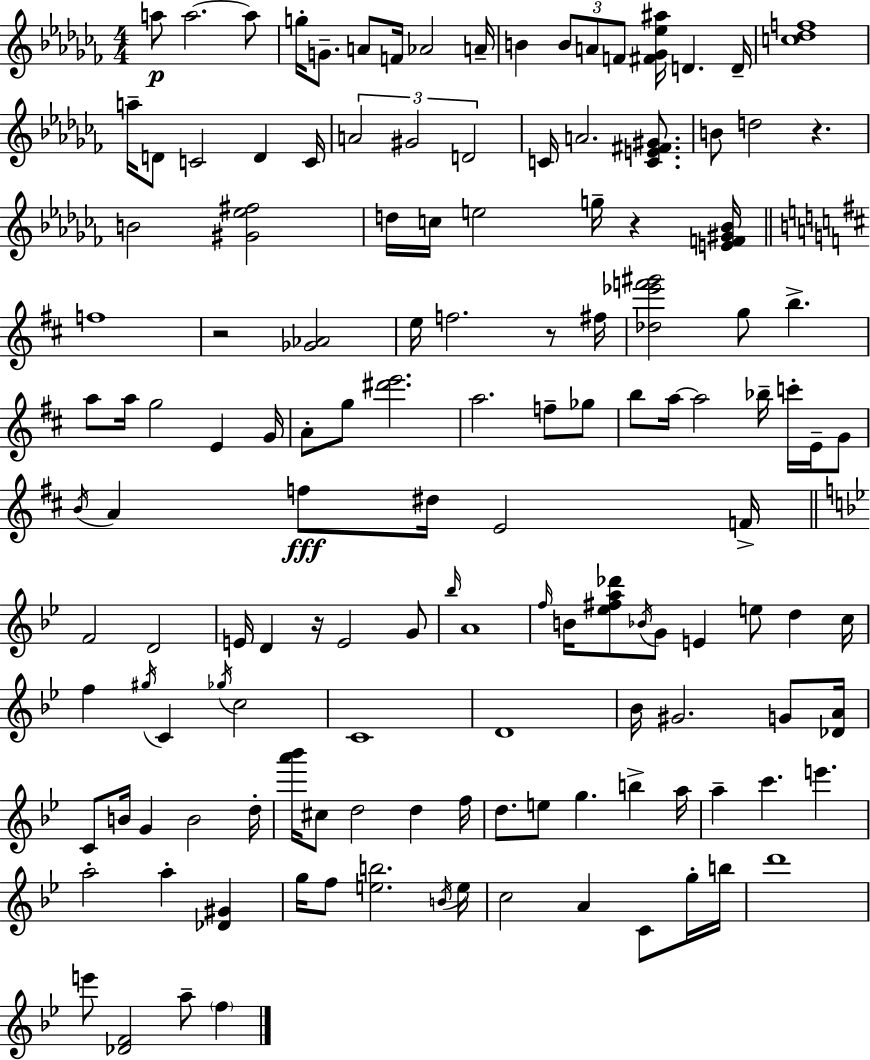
A5/e A5/h. A5/e G5/s G4/e. A4/e F4/s Ab4/h A4/s B4/q 3(B4/e A4/e F4/e) [F#4,Gb4,Eb5,A#5]/s D4/q. D4/s [C5,Db5,F5]/w A5/s D4/e C4/h D4/q C4/s 3(A4/h G#4/h D4/h) C4/s A4/h. [C4,E4,F#4,G#4]/e. B4/e D5/h R/q. B4/h [G#4,Eb5,F#5]/h D5/s C5/s E5/h G5/s R/q [E4,F4,G#4,Bb4]/s F5/w R/h [Gb4,Ab4]/h E5/s F5/h. R/e F#5/s [Db5,Eb6,F6,G#6]/h G5/e B5/q. A5/e A5/s G5/h E4/q G4/s A4/e G5/e [D#6,E6]/h. A5/h. F5/e Gb5/e B5/e A5/s A5/h Bb5/s C6/s E4/s G4/e {B4/s} A4/q F5/e D#5/s E4/h F4/s F4/h D4/h E4/s D4/q R/s E4/h G4/e {Bb5/s} A4/w {F5/s} B4/s [Eb5,F#5,A5,Db6]/e {Bb4/s} G4/e E4/q E5/e D5/q C5/s F5/q {G#5/s} C4/q {Gb5/s} C5/h C4/w D4/w Bb4/s G#4/h. G4/e [Db4,A4]/s C4/e B4/s G4/q B4/h D5/s [A6,Bb6]/s C#5/e D5/h D5/q F5/s D5/e. E5/e G5/q. B5/q A5/s A5/q C6/q. E6/q. A5/h A5/q [Db4,G#4]/q G5/s F5/e [E5,B5]/h. {B4/s} E5/s C5/h A4/q C4/e G5/s B5/s D6/w E6/e [Db4,F4]/h A5/e F5/q